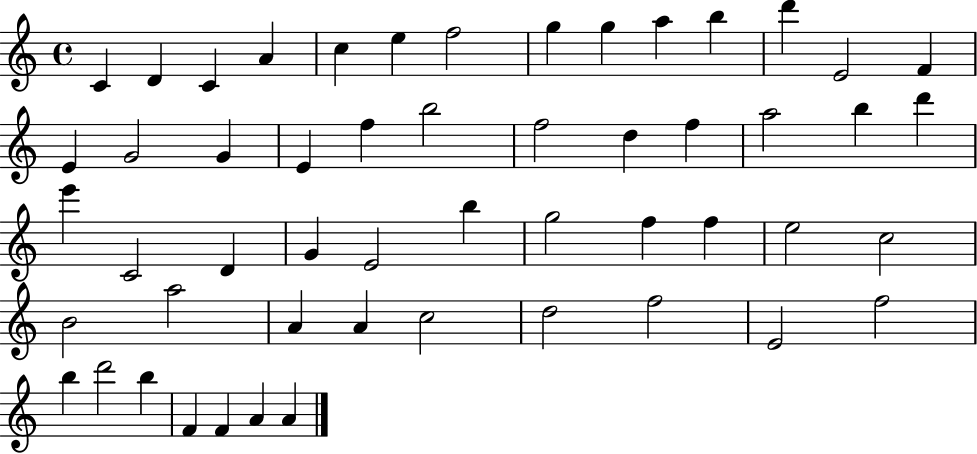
C4/q D4/q C4/q A4/q C5/q E5/q F5/h G5/q G5/q A5/q B5/q D6/q E4/h F4/q E4/q G4/h G4/q E4/q F5/q B5/h F5/h D5/q F5/q A5/h B5/q D6/q E6/q C4/h D4/q G4/q E4/h B5/q G5/h F5/q F5/q E5/h C5/h B4/h A5/h A4/q A4/q C5/h D5/h F5/h E4/h F5/h B5/q D6/h B5/q F4/q F4/q A4/q A4/q